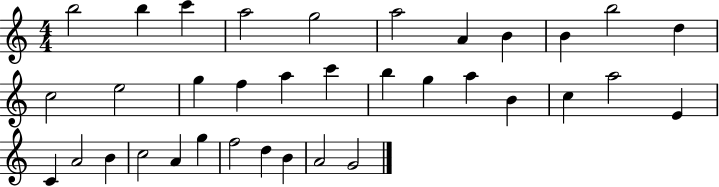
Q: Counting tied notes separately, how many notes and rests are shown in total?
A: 35